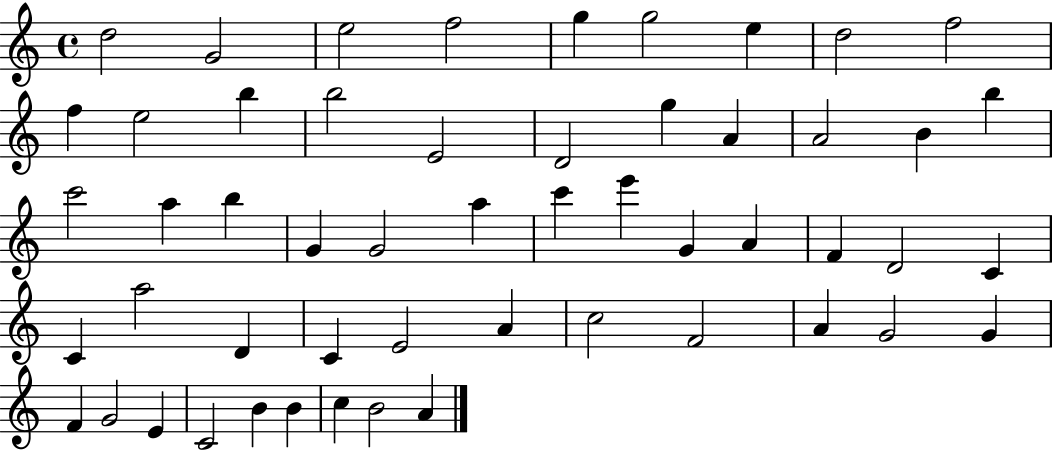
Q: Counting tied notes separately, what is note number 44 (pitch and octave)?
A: G4